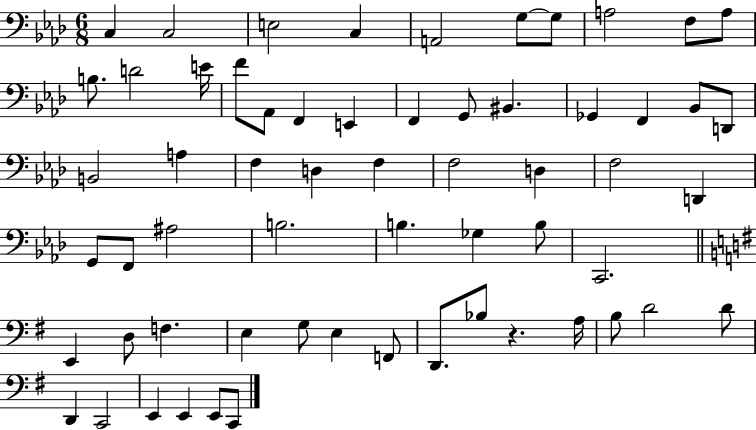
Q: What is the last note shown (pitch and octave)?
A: C2